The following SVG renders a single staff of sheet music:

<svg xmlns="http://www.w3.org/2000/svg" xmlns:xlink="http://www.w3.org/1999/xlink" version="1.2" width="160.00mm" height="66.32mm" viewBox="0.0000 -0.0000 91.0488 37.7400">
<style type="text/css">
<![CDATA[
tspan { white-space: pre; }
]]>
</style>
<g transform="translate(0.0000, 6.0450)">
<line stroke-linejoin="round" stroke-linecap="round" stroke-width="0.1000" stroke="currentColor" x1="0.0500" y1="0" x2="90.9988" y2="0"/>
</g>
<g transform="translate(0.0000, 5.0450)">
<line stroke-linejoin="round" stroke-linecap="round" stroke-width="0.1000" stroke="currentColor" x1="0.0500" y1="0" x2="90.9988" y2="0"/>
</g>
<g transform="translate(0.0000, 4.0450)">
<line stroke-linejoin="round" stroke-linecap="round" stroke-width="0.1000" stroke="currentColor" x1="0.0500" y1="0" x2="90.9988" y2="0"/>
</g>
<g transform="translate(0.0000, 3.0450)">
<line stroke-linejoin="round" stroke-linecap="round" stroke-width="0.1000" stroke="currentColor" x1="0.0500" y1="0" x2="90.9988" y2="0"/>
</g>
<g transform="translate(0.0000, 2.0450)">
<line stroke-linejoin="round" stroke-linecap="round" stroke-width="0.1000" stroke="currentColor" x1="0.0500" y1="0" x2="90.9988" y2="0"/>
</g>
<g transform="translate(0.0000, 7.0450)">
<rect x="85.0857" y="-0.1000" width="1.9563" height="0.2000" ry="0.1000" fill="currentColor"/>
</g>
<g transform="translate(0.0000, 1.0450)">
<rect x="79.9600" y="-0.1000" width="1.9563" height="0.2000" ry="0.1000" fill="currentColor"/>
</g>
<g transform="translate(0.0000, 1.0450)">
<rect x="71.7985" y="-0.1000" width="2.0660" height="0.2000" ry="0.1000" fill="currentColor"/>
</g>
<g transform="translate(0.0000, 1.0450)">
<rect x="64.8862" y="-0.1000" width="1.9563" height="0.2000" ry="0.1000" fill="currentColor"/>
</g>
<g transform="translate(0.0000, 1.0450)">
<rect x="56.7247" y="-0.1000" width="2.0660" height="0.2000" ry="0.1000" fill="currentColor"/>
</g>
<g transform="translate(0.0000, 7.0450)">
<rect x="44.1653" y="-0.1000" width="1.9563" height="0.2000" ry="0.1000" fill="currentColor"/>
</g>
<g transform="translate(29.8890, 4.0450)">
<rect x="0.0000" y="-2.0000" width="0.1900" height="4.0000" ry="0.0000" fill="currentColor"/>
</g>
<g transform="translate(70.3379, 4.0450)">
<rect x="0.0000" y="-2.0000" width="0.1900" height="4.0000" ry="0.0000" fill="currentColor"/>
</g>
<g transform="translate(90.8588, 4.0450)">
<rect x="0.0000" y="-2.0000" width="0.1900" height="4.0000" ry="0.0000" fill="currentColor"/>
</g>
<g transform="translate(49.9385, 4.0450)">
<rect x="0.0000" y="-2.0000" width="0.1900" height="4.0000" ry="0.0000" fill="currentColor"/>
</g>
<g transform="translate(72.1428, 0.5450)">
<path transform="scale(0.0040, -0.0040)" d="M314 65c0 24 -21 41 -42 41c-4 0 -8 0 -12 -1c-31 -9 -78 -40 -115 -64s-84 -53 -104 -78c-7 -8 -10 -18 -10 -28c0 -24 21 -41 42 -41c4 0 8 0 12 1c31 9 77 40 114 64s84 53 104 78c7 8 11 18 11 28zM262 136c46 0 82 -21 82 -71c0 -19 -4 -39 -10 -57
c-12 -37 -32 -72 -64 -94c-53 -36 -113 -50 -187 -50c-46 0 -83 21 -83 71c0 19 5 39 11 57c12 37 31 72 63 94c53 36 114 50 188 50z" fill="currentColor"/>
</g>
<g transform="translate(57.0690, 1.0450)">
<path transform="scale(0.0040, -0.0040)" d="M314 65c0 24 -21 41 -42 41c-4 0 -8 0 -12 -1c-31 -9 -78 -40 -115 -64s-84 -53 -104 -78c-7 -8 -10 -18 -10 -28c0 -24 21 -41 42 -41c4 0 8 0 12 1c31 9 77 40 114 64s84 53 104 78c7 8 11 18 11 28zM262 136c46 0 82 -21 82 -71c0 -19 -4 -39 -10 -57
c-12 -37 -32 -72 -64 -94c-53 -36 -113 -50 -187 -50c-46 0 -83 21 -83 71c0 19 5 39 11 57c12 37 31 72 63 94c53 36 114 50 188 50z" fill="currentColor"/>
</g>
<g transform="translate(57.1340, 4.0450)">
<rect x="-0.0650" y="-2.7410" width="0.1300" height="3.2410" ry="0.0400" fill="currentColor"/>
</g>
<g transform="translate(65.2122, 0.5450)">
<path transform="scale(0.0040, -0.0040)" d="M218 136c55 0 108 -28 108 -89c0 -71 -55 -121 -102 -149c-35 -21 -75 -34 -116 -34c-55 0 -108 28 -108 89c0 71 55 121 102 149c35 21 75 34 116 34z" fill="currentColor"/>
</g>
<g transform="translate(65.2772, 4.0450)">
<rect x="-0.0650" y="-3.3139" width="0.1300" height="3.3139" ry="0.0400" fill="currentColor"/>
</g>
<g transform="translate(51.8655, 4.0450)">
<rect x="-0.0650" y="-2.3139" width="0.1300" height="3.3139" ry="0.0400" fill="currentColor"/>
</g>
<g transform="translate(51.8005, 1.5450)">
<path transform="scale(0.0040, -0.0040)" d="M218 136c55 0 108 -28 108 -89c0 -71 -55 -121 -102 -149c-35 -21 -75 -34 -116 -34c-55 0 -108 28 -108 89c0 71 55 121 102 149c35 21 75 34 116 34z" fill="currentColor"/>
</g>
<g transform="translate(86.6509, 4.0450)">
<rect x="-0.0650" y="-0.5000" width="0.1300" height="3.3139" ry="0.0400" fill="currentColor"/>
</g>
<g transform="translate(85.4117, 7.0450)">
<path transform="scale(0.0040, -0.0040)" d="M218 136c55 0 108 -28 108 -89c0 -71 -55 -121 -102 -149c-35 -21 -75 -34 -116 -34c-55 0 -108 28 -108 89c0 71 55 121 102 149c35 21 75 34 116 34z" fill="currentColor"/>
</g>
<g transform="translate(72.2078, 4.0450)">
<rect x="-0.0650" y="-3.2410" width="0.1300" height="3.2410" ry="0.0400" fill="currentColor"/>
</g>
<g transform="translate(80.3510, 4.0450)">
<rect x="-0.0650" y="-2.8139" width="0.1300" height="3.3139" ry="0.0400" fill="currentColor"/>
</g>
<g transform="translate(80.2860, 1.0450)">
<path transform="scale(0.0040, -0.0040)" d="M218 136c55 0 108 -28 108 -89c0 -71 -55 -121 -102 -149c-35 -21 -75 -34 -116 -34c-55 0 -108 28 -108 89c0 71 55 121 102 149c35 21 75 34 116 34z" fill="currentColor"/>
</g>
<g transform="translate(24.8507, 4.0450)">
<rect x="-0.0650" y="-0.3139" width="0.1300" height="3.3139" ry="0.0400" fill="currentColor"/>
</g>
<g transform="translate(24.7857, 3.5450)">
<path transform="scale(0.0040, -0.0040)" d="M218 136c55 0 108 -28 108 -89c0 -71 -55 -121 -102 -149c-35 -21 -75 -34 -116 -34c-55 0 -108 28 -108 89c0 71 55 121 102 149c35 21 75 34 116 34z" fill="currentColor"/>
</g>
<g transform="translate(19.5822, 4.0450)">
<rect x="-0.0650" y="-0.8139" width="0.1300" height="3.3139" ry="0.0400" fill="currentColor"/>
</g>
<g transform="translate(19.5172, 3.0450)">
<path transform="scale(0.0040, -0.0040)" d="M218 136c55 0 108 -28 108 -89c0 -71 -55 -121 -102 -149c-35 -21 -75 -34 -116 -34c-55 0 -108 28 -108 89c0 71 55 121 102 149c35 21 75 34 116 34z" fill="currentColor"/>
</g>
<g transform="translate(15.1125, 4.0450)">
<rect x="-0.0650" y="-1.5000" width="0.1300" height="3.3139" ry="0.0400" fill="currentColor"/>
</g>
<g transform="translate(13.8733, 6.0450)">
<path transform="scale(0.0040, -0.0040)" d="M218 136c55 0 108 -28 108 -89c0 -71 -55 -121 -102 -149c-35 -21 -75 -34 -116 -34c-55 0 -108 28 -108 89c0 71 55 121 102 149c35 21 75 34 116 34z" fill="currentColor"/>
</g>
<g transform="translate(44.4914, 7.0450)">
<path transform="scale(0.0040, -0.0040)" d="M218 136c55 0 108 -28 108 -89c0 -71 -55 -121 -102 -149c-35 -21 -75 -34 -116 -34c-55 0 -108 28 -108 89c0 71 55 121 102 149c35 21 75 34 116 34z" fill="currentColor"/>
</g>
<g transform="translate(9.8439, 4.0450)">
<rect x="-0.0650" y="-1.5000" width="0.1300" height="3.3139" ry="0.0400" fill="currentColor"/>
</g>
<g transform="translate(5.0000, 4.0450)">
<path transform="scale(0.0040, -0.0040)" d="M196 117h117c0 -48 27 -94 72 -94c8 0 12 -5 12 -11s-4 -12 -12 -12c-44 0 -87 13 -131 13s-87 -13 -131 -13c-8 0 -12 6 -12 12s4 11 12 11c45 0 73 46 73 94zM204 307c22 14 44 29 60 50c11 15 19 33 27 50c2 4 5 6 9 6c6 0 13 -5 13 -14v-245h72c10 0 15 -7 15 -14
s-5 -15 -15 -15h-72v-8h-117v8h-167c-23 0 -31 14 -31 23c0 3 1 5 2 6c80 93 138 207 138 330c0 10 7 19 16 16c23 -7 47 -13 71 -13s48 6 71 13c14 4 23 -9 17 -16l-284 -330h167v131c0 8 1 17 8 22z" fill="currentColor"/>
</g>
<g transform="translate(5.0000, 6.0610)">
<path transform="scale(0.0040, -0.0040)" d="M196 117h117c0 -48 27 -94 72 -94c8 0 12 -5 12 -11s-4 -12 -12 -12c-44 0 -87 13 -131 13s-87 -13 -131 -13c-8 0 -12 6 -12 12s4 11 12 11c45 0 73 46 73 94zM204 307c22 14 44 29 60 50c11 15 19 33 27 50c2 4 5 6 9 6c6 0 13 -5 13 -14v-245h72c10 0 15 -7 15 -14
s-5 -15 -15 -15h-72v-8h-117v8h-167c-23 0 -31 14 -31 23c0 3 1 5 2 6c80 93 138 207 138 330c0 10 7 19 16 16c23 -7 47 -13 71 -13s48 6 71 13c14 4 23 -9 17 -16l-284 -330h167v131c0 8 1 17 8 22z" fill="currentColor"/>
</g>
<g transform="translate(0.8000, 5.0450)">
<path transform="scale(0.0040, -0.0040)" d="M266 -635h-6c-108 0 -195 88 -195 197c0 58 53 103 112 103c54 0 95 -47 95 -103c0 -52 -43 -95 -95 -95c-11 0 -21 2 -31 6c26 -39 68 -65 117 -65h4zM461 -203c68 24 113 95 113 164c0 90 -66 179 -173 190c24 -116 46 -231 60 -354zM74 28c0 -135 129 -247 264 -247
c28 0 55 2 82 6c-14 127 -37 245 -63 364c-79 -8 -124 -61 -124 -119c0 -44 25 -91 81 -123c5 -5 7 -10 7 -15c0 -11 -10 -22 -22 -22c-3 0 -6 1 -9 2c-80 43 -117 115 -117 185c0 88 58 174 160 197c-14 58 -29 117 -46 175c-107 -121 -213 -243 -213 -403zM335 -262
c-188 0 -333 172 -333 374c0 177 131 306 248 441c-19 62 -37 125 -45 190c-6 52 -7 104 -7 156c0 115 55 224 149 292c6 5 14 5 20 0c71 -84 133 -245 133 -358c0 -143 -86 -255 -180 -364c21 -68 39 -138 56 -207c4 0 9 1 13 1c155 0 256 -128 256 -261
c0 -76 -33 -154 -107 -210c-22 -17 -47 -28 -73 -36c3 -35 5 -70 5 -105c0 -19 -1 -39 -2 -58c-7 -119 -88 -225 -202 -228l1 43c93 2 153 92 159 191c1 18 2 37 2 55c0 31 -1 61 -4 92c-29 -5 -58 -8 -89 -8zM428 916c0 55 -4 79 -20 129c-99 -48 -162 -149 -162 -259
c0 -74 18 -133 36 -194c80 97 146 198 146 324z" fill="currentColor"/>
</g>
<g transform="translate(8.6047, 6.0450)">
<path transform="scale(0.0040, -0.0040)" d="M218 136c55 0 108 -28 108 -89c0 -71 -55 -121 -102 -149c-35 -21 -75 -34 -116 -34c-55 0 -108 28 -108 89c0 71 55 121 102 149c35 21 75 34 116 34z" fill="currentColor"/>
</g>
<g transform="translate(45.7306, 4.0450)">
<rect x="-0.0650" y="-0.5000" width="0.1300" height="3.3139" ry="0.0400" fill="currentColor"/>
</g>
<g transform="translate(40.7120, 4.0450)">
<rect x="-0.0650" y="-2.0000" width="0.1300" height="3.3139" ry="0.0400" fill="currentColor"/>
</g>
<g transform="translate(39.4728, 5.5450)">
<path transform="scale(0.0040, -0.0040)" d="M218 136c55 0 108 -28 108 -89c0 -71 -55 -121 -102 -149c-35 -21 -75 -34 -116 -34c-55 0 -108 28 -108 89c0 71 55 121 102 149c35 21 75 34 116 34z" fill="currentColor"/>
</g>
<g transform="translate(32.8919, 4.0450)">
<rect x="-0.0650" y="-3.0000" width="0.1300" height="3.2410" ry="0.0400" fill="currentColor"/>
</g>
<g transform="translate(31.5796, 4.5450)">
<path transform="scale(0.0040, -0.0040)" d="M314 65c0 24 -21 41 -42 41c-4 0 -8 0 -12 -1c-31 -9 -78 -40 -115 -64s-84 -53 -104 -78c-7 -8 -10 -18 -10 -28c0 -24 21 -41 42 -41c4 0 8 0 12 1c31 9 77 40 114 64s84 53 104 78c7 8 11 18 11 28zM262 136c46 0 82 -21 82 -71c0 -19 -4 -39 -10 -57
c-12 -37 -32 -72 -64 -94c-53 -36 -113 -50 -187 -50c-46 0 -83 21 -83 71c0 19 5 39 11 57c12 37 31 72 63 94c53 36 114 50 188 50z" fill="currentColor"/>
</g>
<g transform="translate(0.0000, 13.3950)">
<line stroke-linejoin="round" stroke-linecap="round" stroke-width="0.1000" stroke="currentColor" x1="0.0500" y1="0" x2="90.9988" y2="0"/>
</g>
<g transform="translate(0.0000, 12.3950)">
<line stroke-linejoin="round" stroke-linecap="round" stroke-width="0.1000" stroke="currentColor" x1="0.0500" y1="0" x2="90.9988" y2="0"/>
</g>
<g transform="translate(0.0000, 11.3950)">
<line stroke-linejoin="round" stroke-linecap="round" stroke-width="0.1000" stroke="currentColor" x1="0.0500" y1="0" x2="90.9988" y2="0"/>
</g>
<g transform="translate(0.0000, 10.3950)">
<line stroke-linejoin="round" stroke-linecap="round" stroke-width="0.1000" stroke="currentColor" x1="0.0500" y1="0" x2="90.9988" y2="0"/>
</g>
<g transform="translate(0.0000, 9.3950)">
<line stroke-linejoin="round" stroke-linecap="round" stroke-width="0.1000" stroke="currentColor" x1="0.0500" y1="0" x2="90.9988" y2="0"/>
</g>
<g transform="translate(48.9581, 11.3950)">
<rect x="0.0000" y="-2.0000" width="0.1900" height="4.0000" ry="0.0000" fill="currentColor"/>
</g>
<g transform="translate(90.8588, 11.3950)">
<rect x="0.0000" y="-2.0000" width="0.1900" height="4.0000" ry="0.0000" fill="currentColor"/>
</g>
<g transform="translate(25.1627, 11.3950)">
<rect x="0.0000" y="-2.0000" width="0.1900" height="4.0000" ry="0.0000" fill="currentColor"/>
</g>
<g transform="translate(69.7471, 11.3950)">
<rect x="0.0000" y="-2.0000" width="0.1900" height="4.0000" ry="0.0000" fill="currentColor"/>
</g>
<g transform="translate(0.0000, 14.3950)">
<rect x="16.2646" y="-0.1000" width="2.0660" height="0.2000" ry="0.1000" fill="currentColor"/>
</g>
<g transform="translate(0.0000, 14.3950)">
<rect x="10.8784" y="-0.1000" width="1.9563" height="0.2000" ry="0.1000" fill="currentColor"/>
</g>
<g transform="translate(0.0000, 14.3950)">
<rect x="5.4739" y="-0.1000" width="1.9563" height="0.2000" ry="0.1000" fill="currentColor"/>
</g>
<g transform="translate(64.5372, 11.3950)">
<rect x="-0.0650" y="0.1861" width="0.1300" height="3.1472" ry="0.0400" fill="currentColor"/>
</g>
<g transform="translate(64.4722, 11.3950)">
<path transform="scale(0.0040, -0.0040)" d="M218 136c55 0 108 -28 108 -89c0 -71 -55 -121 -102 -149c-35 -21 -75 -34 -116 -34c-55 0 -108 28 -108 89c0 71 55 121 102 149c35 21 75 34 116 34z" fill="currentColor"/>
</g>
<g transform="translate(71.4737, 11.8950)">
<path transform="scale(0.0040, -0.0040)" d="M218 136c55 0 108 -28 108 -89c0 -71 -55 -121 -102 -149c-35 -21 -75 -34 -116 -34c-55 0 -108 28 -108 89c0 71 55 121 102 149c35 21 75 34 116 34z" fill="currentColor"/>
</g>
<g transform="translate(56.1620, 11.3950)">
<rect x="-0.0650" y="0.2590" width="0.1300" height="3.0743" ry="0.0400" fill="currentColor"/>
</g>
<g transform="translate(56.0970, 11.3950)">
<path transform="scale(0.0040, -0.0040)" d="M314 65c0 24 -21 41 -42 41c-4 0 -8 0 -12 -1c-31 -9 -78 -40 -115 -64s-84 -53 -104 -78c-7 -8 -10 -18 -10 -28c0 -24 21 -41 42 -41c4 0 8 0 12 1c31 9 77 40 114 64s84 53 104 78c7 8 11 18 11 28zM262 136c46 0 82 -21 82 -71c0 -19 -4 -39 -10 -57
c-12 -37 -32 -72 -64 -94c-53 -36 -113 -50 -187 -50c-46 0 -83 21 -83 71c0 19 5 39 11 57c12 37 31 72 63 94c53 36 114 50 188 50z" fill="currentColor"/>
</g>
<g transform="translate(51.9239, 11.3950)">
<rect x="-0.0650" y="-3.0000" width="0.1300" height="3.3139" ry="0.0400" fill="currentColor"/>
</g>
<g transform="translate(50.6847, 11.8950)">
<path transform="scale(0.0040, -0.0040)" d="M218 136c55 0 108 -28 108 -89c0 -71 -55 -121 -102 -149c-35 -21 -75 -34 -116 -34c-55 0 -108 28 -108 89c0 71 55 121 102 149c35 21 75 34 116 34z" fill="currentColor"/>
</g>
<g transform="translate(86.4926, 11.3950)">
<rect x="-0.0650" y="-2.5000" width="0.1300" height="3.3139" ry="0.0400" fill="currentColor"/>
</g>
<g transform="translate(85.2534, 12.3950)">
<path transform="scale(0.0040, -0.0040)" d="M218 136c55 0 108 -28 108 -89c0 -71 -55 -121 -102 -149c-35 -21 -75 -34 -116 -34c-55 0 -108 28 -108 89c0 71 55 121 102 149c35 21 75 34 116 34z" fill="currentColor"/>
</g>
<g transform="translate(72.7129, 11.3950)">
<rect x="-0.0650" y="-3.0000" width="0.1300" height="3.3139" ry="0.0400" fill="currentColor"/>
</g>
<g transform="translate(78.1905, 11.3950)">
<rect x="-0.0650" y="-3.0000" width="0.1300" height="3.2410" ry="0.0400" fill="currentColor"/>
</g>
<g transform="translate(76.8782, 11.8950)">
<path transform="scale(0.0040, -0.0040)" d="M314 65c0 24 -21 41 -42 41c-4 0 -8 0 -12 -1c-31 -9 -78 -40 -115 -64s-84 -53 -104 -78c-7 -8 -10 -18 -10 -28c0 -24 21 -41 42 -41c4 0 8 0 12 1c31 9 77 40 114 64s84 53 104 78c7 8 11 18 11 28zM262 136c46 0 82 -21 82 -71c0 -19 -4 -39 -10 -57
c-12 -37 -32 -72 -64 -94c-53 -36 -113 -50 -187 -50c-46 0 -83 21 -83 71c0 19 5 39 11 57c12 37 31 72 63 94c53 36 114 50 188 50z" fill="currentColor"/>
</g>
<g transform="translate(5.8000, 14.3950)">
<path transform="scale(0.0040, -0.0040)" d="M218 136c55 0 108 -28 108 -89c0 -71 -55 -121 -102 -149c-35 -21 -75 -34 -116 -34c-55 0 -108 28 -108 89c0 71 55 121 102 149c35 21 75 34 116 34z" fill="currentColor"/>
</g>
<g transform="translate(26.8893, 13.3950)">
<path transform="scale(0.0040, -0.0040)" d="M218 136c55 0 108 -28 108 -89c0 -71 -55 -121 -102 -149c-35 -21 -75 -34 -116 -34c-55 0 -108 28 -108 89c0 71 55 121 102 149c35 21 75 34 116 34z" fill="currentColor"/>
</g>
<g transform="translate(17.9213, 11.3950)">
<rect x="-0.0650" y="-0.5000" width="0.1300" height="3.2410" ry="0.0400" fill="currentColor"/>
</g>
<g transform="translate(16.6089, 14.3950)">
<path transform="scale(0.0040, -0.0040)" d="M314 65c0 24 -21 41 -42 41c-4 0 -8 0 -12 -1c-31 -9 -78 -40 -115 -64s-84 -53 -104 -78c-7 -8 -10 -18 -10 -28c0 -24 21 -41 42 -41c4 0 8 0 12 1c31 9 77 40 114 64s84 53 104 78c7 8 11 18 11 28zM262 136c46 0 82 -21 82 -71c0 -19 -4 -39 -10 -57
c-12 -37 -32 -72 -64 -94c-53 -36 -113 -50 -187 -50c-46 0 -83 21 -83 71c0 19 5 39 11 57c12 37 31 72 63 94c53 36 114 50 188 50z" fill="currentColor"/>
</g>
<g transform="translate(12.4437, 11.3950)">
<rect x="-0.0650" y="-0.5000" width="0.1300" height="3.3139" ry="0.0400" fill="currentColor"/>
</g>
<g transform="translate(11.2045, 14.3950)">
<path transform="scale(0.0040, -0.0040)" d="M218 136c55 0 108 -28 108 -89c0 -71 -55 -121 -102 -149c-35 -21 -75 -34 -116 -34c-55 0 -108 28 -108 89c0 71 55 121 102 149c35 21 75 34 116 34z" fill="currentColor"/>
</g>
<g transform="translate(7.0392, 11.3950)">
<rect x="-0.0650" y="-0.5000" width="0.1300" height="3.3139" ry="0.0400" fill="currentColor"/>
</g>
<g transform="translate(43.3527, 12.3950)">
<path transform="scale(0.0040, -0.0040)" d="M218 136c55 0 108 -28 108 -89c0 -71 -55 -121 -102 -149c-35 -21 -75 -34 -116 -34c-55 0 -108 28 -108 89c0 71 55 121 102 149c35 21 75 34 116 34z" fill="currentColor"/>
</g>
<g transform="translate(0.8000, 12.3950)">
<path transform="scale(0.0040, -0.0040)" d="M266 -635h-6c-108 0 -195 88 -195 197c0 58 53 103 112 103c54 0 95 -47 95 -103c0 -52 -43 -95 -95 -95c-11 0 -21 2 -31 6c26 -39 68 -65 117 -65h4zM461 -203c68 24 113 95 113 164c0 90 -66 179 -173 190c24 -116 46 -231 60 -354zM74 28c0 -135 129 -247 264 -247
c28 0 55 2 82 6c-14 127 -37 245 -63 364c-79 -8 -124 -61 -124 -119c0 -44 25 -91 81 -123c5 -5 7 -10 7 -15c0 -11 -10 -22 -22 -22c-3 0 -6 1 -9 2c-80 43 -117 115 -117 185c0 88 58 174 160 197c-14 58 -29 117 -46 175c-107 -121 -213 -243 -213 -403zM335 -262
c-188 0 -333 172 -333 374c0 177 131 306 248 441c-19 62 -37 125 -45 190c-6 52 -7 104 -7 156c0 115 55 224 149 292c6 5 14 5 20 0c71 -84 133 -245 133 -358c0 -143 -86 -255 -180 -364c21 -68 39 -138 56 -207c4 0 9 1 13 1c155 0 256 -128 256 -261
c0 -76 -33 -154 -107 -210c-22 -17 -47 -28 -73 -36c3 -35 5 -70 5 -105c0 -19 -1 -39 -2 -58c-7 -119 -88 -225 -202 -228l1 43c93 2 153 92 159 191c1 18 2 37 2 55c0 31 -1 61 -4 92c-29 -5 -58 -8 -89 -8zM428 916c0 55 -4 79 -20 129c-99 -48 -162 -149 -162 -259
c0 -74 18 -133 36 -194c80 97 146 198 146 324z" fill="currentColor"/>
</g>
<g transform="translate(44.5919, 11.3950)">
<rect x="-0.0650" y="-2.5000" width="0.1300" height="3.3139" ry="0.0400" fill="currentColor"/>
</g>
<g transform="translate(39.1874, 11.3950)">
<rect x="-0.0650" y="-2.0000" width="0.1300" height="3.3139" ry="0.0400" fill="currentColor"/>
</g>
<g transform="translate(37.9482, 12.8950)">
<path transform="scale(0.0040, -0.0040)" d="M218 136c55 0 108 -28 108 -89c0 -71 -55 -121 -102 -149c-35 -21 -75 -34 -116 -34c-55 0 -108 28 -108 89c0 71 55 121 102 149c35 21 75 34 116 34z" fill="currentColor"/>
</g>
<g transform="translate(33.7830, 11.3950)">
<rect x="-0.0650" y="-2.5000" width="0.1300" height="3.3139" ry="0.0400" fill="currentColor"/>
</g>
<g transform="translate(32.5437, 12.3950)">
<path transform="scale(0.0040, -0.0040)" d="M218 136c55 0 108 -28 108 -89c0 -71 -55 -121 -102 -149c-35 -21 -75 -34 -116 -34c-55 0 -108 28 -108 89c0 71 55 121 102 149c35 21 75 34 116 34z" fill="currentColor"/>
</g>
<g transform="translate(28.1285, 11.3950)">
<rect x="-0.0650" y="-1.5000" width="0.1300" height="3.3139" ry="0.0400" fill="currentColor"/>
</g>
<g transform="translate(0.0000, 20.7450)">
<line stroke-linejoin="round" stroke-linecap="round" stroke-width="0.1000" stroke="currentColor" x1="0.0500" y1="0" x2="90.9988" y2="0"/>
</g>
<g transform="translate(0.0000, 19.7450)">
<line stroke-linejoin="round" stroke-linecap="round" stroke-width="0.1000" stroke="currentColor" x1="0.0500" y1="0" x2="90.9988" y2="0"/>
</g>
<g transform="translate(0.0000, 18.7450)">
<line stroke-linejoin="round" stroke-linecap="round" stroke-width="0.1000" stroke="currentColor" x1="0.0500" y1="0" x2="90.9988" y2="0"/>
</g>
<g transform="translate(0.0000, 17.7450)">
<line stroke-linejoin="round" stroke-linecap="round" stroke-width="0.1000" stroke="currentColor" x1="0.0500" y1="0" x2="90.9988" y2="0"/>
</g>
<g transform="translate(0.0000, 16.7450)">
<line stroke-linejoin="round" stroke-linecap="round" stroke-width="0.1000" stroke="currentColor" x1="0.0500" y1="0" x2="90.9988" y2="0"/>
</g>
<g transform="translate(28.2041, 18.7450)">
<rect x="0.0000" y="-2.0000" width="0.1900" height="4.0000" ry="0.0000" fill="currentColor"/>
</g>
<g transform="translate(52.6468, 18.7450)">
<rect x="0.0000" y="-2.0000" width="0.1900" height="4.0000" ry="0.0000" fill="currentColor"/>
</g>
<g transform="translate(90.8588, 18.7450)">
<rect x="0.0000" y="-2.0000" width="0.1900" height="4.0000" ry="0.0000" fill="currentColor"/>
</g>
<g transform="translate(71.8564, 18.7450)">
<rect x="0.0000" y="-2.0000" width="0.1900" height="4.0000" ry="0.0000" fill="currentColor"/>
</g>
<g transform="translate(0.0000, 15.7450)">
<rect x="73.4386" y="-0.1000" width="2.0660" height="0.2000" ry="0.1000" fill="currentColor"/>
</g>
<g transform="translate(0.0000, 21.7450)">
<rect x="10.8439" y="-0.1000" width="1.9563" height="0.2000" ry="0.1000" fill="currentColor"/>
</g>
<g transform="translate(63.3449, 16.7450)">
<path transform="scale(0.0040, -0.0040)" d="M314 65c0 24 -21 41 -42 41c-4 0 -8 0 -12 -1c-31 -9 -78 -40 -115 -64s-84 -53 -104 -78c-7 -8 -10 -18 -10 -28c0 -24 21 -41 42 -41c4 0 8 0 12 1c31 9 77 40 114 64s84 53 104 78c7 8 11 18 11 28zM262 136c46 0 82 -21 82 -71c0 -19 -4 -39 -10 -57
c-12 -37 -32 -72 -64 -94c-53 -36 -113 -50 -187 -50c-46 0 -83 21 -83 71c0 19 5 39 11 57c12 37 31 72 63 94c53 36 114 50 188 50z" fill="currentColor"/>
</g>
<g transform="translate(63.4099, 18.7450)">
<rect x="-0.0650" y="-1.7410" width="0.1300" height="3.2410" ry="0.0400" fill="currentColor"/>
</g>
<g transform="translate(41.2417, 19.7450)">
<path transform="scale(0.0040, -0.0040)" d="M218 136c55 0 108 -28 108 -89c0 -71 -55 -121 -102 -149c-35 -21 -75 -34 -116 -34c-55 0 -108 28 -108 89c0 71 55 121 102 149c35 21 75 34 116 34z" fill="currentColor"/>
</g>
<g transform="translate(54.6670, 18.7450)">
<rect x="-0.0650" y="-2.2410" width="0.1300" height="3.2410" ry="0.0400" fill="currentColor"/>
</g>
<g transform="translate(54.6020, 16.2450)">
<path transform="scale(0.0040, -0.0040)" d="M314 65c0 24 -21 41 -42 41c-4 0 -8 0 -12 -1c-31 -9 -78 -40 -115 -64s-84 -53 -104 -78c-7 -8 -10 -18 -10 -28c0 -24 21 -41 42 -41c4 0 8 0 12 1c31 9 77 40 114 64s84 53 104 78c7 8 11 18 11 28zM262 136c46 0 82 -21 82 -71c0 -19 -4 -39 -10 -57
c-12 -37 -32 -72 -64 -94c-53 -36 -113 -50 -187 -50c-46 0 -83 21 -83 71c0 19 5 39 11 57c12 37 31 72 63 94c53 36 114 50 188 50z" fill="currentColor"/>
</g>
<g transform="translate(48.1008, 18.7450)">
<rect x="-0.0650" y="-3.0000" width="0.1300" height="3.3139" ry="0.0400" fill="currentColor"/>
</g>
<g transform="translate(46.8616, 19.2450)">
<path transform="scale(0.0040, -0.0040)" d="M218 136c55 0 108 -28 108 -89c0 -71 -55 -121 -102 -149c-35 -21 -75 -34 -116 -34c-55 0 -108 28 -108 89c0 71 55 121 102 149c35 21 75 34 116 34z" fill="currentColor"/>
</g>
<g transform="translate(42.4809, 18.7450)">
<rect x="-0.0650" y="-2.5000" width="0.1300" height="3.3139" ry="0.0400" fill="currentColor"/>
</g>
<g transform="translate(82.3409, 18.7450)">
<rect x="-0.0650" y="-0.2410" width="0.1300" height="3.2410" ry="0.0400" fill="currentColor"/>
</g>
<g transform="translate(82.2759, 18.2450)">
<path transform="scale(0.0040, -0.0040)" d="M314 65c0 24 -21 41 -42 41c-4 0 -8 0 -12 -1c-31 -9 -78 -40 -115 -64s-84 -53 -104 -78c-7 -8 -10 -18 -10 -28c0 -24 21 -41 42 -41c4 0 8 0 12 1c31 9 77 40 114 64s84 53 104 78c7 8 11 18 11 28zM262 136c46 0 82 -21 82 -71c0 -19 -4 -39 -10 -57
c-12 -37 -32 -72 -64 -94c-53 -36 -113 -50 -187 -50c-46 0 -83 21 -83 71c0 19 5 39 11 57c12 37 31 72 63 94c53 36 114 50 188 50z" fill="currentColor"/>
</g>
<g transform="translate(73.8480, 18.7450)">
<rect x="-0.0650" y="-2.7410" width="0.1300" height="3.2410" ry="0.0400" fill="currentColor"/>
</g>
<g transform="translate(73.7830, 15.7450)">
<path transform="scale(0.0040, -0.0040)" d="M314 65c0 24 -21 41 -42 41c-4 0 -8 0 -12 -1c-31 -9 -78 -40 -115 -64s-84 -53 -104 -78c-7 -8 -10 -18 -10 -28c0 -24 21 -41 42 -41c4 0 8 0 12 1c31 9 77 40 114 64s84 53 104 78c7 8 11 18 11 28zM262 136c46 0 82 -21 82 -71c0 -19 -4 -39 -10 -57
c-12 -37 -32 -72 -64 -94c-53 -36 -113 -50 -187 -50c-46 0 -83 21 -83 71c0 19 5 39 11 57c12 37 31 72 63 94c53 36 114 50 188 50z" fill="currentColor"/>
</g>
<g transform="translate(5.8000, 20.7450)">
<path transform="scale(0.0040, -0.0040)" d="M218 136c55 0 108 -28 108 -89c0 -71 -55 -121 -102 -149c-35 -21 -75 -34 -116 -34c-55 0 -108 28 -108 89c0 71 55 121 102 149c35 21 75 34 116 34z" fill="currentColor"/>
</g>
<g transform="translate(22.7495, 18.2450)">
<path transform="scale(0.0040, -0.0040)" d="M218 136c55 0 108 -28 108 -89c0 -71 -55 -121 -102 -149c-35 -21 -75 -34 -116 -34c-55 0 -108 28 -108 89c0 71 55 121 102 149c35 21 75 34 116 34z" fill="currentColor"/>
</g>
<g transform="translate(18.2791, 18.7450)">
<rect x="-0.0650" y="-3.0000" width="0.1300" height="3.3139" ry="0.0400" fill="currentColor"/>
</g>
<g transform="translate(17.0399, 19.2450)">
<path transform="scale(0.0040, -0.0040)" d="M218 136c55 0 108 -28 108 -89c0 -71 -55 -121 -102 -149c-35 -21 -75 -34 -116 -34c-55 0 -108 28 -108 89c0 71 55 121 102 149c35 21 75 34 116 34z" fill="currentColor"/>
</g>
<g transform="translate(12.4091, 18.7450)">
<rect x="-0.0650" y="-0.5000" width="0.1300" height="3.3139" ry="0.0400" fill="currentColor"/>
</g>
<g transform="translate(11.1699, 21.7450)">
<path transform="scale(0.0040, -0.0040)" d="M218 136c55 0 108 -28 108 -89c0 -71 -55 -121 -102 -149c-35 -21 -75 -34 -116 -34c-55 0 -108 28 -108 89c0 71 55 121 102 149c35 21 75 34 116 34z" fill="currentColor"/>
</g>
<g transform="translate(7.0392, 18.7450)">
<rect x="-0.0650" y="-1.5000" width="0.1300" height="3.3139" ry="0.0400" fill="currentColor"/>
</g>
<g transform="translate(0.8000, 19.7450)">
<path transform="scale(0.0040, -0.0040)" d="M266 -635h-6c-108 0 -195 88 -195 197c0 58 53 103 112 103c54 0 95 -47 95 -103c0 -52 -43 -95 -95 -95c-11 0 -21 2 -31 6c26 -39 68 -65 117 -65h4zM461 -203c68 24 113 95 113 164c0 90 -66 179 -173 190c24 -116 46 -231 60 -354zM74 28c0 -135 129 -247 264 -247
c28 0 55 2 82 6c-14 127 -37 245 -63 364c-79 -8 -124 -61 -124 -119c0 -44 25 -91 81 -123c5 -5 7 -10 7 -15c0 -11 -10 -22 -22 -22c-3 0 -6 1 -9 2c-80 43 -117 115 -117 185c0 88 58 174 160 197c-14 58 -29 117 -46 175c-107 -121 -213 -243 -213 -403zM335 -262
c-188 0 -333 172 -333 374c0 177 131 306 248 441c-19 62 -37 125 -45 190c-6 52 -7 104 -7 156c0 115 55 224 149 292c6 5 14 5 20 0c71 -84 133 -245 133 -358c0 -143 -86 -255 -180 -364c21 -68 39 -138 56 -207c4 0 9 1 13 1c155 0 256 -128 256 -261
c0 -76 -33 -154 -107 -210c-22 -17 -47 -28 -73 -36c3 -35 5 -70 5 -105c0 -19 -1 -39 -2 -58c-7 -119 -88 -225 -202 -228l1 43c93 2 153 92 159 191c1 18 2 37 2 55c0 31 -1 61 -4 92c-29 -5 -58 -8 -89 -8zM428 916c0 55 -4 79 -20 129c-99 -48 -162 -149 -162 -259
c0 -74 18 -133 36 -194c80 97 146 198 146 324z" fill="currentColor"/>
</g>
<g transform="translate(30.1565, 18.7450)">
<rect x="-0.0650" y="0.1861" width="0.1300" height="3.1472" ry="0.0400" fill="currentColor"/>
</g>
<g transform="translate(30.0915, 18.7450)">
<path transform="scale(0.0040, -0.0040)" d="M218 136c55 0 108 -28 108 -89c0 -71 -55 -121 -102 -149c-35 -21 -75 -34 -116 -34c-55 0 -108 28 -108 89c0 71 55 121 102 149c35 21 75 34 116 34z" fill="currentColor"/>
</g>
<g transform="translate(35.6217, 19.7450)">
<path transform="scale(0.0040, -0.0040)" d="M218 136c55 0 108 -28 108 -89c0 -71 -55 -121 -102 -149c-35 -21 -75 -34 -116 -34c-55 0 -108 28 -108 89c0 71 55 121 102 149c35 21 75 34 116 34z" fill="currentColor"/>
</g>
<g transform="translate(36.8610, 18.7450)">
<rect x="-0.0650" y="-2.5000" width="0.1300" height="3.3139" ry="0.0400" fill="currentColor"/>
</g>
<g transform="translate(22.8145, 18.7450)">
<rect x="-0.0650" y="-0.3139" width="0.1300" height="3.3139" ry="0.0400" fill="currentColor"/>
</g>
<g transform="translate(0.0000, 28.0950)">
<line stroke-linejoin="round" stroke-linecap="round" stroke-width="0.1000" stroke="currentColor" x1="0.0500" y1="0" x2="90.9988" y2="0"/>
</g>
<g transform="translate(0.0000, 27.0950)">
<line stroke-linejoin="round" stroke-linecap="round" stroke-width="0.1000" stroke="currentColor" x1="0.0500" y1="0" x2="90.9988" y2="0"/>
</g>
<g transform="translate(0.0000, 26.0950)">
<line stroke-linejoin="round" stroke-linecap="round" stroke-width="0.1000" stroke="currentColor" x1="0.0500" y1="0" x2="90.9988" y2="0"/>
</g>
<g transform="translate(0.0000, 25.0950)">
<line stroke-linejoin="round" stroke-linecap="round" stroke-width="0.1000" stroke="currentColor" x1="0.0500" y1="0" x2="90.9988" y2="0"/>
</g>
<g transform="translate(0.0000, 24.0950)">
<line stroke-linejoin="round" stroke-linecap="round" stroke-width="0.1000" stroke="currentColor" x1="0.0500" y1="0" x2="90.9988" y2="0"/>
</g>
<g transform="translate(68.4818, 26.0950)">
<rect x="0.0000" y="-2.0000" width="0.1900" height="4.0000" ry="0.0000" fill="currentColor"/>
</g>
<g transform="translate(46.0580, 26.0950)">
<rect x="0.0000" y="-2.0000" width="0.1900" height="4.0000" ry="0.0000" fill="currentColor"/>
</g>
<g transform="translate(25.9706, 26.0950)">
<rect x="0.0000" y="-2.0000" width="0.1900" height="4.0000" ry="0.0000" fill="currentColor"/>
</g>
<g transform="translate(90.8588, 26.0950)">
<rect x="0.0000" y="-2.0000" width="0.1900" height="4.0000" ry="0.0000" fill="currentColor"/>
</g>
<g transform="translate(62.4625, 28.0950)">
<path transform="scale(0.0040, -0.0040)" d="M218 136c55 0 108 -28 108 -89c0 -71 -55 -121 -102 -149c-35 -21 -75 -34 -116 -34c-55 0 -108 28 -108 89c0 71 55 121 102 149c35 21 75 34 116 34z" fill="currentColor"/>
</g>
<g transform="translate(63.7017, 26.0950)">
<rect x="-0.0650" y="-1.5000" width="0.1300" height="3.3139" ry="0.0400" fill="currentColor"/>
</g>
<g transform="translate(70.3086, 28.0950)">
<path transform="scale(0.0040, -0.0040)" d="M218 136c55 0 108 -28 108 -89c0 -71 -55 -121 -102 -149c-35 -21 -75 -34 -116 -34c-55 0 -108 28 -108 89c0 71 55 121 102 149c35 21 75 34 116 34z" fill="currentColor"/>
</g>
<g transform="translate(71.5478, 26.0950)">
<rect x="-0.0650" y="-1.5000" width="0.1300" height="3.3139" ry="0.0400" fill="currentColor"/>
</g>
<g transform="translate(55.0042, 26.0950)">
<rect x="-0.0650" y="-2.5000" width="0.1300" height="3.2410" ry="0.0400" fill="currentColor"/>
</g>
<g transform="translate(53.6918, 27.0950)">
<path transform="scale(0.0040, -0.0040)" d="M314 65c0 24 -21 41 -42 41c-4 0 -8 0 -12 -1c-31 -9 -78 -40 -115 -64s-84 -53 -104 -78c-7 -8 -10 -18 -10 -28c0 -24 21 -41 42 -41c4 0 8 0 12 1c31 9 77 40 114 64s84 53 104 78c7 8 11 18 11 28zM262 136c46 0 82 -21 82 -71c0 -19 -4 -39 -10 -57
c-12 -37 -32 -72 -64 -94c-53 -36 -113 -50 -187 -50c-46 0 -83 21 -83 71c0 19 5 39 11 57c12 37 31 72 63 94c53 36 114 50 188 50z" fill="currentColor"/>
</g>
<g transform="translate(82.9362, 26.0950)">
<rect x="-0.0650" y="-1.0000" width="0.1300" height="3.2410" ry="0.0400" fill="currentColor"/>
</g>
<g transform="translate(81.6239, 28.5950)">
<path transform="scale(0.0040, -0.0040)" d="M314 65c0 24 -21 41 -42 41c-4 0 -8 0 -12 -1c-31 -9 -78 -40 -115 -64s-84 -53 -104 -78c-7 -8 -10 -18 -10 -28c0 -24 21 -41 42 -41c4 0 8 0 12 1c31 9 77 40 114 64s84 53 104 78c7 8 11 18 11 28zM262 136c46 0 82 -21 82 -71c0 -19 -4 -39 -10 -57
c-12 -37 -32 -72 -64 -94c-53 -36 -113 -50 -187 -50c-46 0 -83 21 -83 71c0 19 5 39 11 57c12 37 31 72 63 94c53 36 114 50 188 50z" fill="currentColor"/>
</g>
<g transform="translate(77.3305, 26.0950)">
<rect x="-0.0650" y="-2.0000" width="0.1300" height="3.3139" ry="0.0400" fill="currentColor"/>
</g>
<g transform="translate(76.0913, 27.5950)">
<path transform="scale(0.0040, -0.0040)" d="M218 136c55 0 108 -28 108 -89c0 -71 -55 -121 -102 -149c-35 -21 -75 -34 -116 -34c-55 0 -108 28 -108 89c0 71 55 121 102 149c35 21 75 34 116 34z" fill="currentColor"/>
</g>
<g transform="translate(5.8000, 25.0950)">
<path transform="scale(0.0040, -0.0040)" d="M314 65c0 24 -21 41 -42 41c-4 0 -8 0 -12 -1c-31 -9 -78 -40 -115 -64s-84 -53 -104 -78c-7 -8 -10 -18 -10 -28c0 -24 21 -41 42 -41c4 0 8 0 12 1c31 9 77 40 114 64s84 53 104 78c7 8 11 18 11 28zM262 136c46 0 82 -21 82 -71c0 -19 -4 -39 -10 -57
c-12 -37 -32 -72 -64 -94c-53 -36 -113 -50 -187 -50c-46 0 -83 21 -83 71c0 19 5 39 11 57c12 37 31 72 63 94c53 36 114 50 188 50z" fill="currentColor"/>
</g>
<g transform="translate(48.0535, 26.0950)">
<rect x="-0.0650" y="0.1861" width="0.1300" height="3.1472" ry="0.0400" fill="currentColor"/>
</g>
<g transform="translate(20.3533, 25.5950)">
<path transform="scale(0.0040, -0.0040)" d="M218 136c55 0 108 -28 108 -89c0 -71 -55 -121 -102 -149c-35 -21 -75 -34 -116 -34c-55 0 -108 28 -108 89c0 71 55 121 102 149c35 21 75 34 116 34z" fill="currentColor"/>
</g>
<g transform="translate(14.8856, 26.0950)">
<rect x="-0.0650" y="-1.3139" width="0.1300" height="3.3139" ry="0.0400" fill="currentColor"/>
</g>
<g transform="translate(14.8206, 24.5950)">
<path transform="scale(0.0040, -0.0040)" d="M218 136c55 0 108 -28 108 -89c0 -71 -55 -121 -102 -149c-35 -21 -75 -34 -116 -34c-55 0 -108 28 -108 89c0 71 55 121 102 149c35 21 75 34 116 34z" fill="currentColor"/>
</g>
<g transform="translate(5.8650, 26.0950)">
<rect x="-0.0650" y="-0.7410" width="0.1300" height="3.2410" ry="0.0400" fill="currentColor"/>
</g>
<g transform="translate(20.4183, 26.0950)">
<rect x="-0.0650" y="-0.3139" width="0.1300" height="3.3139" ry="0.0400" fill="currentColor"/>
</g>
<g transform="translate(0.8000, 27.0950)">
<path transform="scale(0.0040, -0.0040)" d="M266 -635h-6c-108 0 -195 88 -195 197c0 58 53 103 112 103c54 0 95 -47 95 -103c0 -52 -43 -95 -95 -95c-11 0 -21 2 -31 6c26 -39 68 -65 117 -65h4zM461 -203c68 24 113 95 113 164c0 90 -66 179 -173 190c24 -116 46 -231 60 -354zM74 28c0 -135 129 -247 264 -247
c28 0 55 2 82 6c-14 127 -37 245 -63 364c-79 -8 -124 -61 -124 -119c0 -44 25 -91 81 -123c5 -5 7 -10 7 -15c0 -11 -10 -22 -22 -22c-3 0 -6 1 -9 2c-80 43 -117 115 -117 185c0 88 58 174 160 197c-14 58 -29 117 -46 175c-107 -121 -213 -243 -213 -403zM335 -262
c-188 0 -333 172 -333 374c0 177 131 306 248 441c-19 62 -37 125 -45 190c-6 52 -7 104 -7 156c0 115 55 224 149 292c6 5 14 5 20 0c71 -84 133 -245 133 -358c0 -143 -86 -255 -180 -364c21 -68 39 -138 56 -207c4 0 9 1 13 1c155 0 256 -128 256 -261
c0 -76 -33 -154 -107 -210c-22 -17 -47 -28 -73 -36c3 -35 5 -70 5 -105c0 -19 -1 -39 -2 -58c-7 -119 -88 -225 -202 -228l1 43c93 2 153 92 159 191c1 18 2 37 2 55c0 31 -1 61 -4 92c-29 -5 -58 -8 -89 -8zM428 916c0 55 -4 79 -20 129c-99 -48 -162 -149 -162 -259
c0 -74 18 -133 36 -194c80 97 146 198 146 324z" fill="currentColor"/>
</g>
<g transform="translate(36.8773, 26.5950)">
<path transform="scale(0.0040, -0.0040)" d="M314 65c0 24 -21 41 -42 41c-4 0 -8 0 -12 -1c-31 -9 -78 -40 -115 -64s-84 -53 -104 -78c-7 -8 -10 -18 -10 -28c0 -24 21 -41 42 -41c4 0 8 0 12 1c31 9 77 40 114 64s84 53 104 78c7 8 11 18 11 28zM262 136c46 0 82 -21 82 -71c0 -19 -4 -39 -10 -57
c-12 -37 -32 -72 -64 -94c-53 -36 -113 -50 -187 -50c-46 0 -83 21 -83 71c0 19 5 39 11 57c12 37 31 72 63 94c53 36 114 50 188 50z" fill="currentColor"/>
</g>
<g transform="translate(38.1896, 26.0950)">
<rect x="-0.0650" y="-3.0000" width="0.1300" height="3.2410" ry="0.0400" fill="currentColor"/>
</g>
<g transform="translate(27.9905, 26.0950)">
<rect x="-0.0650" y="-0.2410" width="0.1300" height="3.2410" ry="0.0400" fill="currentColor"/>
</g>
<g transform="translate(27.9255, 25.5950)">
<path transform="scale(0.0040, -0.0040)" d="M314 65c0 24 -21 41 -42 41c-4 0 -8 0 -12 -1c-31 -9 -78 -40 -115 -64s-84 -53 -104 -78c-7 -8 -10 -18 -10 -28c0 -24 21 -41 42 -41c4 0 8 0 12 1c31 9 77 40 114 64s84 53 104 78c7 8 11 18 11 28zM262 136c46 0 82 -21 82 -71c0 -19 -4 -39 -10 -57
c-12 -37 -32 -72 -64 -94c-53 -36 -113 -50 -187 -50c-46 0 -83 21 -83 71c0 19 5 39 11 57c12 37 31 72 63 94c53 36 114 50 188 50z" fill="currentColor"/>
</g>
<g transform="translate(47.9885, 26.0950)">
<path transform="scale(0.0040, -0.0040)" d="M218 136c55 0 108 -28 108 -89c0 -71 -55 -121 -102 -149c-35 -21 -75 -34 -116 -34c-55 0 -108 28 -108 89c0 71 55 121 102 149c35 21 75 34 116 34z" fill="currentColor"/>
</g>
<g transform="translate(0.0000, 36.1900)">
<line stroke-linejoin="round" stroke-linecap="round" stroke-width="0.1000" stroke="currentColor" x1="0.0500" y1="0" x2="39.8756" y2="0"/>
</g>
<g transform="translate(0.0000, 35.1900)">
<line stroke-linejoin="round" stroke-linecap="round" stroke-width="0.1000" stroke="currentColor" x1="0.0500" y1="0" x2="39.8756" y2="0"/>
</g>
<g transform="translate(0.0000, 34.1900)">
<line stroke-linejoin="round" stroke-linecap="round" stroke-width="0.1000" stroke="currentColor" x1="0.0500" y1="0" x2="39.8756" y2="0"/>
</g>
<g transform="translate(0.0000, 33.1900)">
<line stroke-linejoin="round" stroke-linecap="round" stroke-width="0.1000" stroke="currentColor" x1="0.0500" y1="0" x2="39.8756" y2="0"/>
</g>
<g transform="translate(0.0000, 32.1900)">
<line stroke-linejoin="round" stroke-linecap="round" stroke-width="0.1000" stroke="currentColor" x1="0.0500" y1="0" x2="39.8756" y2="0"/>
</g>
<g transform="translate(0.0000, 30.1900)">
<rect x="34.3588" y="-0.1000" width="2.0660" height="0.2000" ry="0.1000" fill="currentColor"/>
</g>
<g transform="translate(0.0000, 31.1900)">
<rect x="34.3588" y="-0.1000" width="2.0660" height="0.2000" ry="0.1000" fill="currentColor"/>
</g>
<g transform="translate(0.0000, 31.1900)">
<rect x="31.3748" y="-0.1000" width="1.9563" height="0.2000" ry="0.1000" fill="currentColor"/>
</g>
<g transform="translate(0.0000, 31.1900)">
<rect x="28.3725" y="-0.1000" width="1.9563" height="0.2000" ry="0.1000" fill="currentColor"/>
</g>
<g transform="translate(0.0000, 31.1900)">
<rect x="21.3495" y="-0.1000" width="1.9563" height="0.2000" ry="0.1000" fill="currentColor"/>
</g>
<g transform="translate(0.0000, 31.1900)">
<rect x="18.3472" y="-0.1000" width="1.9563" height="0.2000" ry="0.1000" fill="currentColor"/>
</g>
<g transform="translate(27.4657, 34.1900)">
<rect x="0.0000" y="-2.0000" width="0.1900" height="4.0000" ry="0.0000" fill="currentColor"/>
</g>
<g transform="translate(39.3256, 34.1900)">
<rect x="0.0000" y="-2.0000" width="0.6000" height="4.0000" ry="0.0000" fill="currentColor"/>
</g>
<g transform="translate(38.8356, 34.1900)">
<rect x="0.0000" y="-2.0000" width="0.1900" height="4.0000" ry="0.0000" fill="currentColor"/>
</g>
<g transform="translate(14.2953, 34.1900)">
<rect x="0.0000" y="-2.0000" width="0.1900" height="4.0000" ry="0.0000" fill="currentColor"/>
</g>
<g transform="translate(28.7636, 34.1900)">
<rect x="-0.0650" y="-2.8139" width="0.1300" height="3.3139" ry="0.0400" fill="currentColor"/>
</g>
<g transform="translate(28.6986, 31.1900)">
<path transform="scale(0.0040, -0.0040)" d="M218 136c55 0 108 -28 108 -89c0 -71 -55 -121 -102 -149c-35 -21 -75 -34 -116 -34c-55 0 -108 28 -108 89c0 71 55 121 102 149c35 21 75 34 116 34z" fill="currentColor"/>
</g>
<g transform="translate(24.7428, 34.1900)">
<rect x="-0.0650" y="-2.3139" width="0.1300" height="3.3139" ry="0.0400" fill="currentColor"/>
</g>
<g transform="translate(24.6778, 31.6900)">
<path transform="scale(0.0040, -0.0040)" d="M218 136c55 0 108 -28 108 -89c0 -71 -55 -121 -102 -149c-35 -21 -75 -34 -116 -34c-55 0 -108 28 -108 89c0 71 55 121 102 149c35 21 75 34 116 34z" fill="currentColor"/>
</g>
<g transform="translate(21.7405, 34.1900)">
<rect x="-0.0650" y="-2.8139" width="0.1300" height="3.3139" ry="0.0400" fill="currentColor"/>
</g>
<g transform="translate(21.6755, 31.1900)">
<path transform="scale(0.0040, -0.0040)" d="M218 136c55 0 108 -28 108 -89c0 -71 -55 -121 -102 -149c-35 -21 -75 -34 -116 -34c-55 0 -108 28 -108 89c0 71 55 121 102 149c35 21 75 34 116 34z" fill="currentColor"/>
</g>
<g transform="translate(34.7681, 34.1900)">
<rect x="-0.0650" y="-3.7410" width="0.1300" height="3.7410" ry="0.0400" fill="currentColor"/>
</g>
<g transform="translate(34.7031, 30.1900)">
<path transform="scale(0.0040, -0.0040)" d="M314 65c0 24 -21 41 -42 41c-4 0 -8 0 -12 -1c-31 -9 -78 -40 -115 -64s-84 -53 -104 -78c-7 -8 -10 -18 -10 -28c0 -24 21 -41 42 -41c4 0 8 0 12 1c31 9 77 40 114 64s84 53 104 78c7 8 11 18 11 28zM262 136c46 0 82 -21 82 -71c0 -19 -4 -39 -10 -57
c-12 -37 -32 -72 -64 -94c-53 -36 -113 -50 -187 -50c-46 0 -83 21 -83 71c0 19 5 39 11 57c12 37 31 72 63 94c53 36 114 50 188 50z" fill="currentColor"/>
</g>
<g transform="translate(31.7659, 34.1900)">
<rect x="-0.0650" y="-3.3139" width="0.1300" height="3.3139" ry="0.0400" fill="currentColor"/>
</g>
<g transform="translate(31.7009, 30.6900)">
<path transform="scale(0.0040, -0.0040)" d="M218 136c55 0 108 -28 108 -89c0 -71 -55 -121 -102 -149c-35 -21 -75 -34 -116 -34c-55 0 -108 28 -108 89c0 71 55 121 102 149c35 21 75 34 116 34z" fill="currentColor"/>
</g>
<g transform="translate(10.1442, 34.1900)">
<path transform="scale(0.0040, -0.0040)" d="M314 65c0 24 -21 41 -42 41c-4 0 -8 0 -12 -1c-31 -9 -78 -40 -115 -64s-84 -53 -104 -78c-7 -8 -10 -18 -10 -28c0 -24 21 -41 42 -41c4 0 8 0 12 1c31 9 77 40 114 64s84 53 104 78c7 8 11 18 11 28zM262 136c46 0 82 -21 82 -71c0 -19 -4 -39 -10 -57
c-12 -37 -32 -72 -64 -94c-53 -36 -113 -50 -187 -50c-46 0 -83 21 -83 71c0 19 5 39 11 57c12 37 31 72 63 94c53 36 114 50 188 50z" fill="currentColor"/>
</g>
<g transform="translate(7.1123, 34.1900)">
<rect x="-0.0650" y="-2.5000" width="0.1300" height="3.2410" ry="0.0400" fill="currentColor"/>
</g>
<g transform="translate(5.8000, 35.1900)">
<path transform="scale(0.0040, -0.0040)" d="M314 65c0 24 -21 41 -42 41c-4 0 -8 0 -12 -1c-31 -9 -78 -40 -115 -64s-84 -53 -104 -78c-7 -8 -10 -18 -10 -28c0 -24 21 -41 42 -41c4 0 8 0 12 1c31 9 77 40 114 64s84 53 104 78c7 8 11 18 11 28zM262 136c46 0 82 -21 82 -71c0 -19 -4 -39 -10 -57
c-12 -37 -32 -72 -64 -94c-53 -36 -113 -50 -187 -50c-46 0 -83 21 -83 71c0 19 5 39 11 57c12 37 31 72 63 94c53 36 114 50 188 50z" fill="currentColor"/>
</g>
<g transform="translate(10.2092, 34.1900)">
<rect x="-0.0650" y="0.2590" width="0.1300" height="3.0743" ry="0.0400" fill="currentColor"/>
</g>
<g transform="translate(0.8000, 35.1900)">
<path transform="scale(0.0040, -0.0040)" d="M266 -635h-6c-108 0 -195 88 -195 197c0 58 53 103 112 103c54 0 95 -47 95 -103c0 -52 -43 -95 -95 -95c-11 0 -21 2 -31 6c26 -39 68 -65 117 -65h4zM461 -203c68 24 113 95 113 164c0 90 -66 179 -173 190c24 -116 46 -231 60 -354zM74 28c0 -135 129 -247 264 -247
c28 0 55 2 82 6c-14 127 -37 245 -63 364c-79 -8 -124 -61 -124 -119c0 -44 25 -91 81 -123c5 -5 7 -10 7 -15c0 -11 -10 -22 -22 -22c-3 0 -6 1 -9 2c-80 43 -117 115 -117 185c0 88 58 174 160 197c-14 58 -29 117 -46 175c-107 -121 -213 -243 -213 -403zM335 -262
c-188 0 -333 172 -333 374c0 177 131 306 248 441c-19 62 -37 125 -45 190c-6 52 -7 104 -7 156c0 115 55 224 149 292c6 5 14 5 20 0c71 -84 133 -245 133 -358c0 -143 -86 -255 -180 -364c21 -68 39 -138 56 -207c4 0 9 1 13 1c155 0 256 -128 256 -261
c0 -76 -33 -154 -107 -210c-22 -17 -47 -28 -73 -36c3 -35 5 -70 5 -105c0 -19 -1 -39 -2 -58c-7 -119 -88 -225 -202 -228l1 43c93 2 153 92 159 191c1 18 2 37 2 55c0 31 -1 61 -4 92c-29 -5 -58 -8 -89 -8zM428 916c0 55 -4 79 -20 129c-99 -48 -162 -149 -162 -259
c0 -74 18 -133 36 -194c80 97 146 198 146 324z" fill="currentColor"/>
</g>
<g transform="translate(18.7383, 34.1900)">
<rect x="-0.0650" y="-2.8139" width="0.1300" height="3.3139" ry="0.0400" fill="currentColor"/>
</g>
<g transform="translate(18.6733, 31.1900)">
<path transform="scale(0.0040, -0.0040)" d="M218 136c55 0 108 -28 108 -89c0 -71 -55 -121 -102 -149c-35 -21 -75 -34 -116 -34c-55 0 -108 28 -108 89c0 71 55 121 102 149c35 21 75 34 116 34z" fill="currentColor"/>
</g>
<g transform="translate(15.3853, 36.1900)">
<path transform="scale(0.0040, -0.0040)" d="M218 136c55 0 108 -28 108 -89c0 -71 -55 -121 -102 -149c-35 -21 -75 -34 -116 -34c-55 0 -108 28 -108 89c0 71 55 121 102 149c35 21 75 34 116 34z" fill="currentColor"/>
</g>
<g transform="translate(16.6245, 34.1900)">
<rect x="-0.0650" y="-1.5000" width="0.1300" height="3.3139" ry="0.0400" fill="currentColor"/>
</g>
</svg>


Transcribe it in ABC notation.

X:1
T:
M:4/4
L:1/8
K:C
E2 E2 d2 c2 | A4 F2 C2 | g2 a4 b2 | b4 a2 C2 |
C2 C2 C4 | E2 G2 F2 G2 | A2 B4 B2 | A2 A4 G2 |
E2 C2 A2 c2 | B2 G2 G2 A2 | g4 f4 | a4 c4 |
d4 e2 c2 | c4 A4 | B2 G4 E2 | E2 F2 D4 |
G4 B4 | E2 a2 a2 g2 | a2 b2 c'4 |]